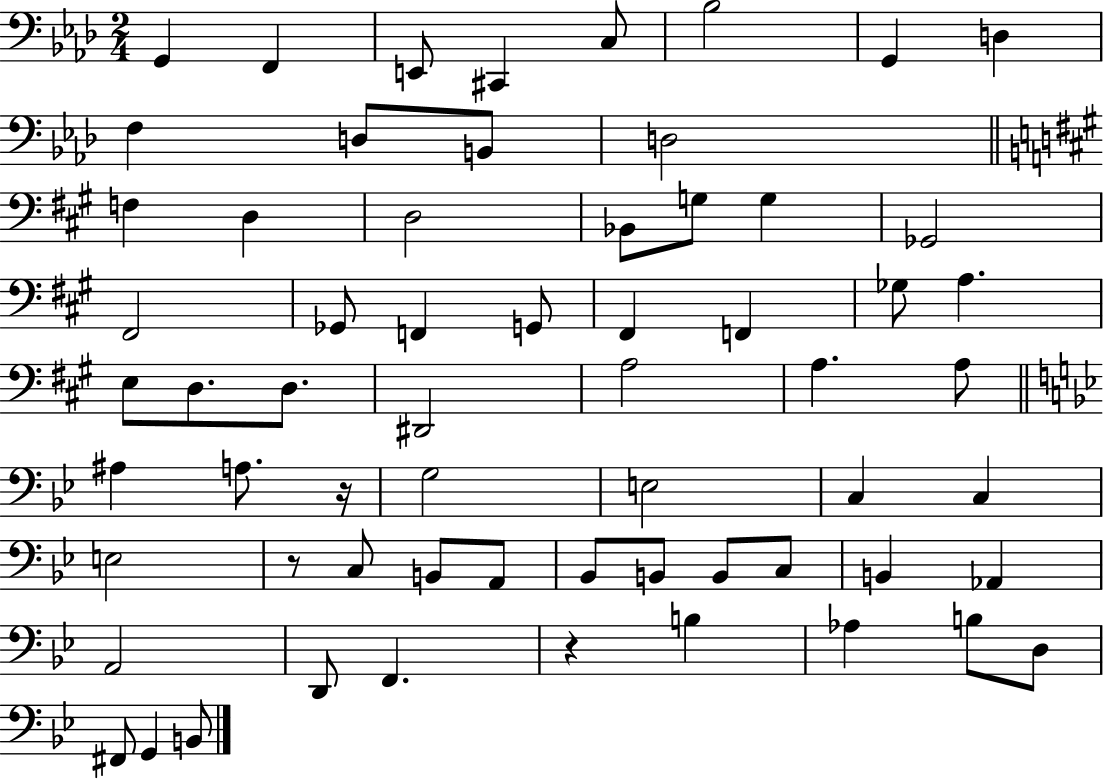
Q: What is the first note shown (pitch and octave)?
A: G2